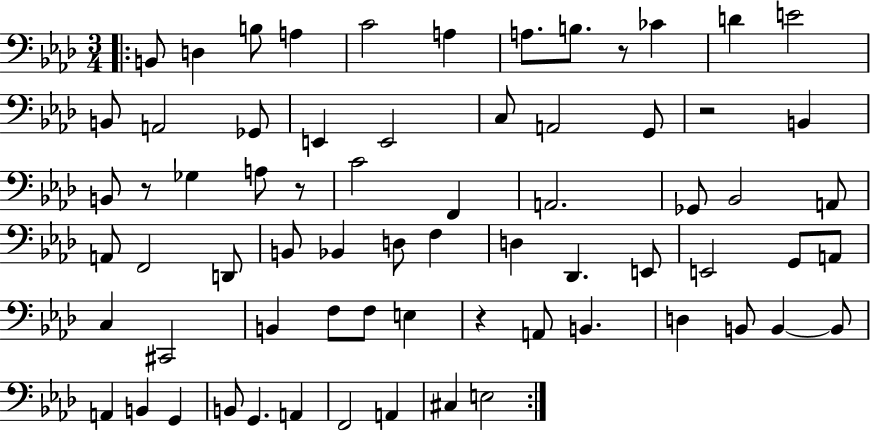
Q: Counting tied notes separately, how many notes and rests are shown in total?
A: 69